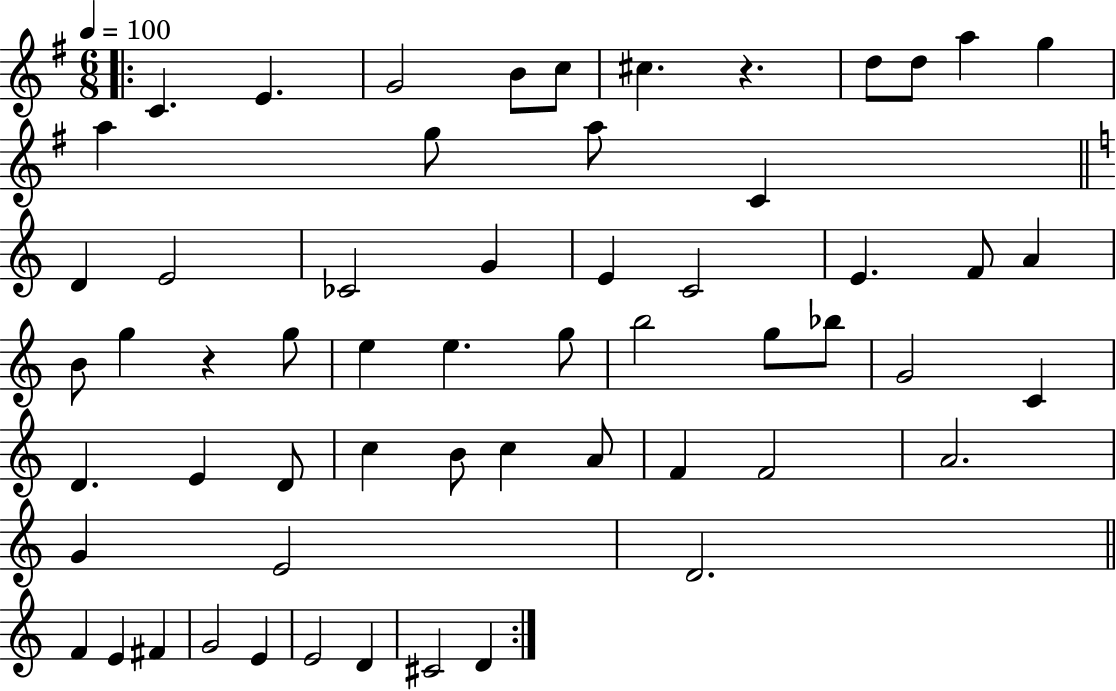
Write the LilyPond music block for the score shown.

{
  \clef treble
  \numericTimeSignature
  \time 6/8
  \key g \major
  \tempo 4 = 100
  \repeat volta 2 { \bar ".|:" c'4. e'4. | g'2 b'8 c''8 | cis''4. r4. | d''8 d''8 a''4 g''4 | \break a''4 g''8 a''8 c'4 | \bar "||" \break \key c \major d'4 e'2 | ces'2 g'4 | e'4 c'2 | e'4. f'8 a'4 | \break b'8 g''4 r4 g''8 | e''4 e''4. g''8 | b''2 g''8 bes''8 | g'2 c'4 | \break d'4. e'4 d'8 | c''4 b'8 c''4 a'8 | f'4 f'2 | a'2. | \break g'4 e'2 | d'2. | \bar "||" \break \key a \minor f'4 e'4 fis'4 | g'2 e'4 | e'2 d'4 | cis'2 d'4 | \break }
}